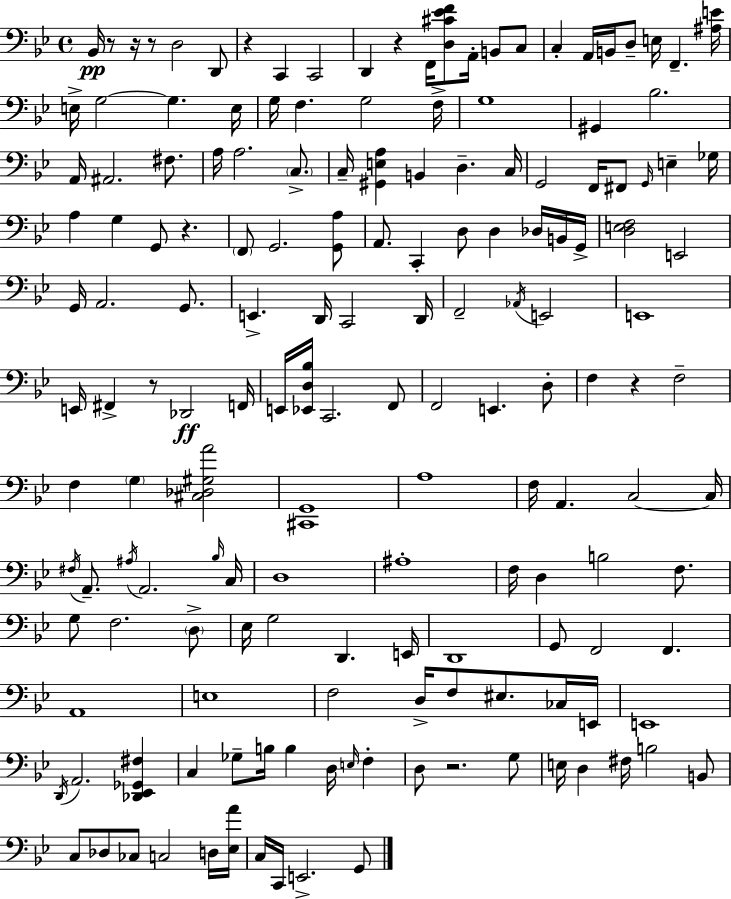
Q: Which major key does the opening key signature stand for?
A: Bb major